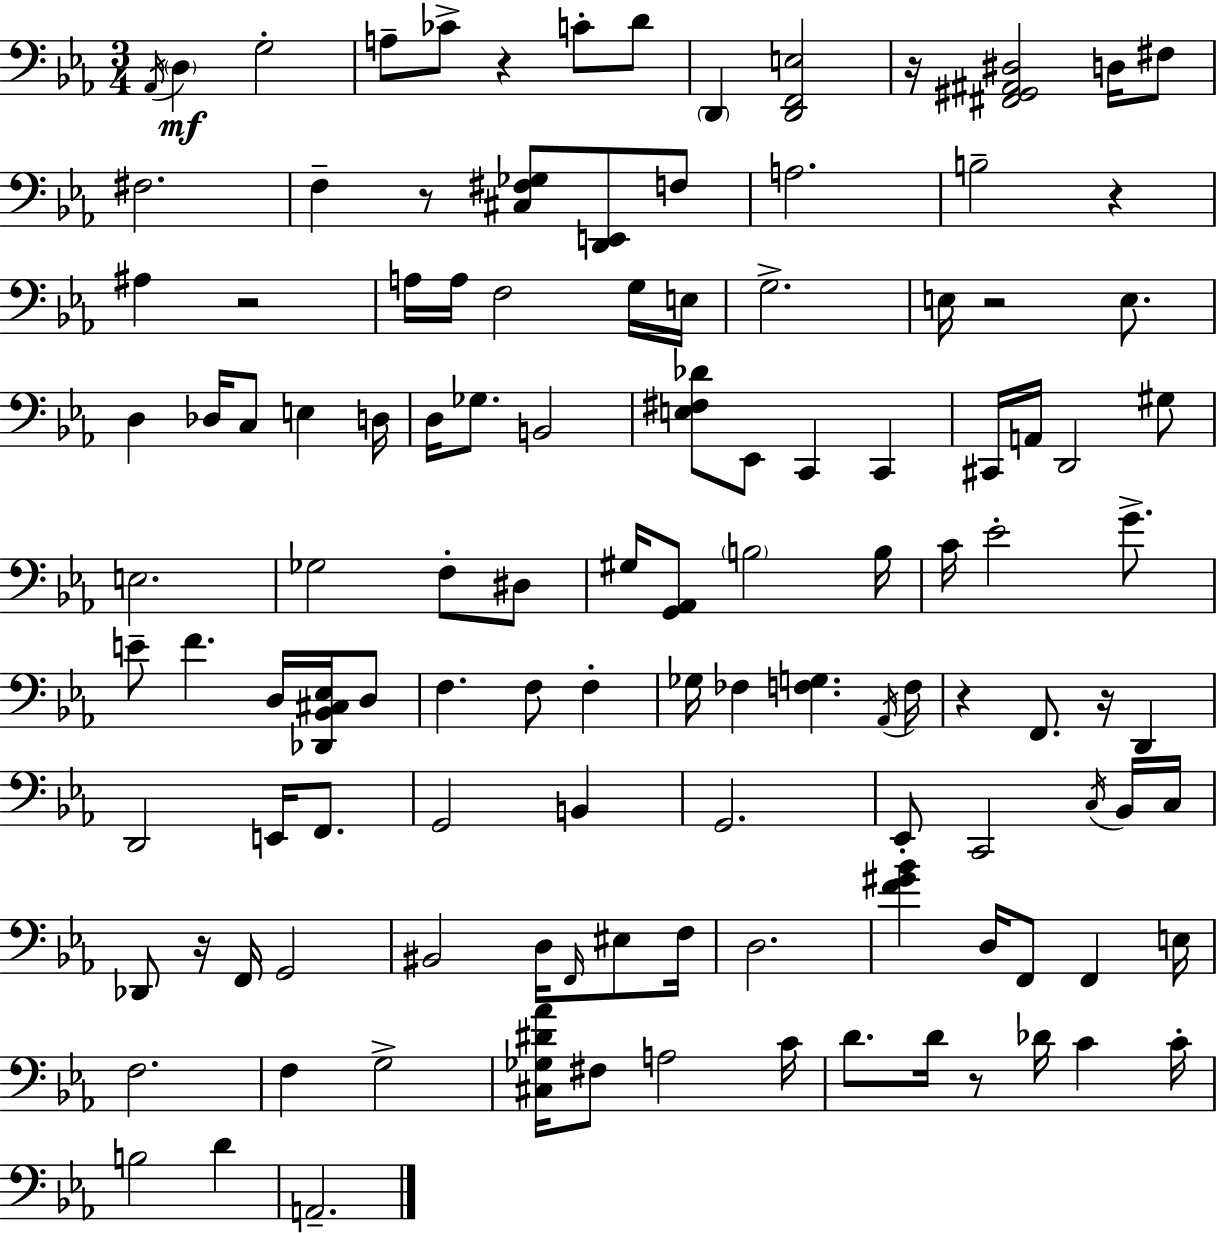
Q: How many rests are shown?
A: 10